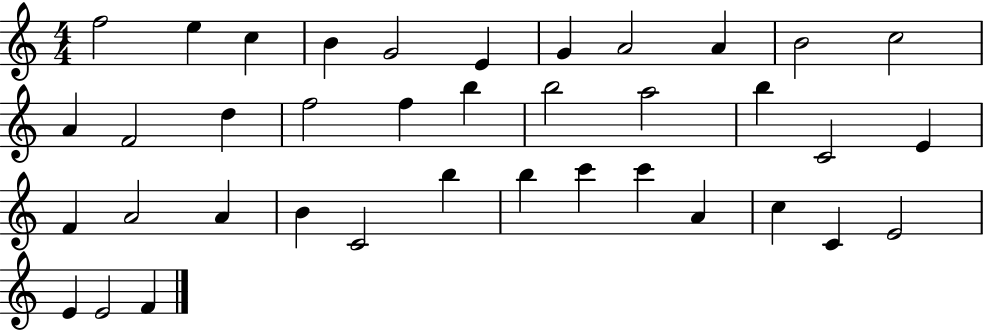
F5/h E5/q C5/q B4/q G4/h E4/q G4/q A4/h A4/q B4/h C5/h A4/q F4/h D5/q F5/h F5/q B5/q B5/h A5/h B5/q C4/h E4/q F4/q A4/h A4/q B4/q C4/h B5/q B5/q C6/q C6/q A4/q C5/q C4/q E4/h E4/q E4/h F4/q